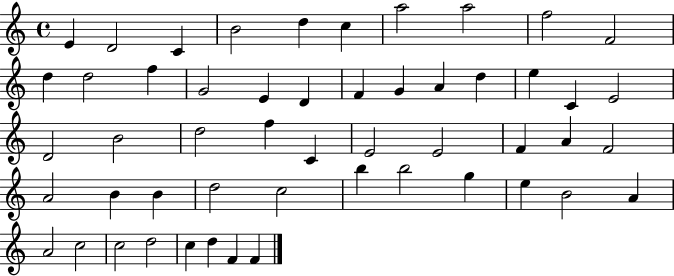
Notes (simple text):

E4/q D4/h C4/q B4/h D5/q C5/q A5/h A5/h F5/h F4/h D5/q D5/h F5/q G4/h E4/q D4/q F4/q G4/q A4/q D5/q E5/q C4/q E4/h D4/h B4/h D5/h F5/q C4/q E4/h E4/h F4/q A4/q F4/h A4/h B4/q B4/q D5/h C5/h B5/q B5/h G5/q E5/q B4/h A4/q A4/h C5/h C5/h D5/h C5/q D5/q F4/q F4/q